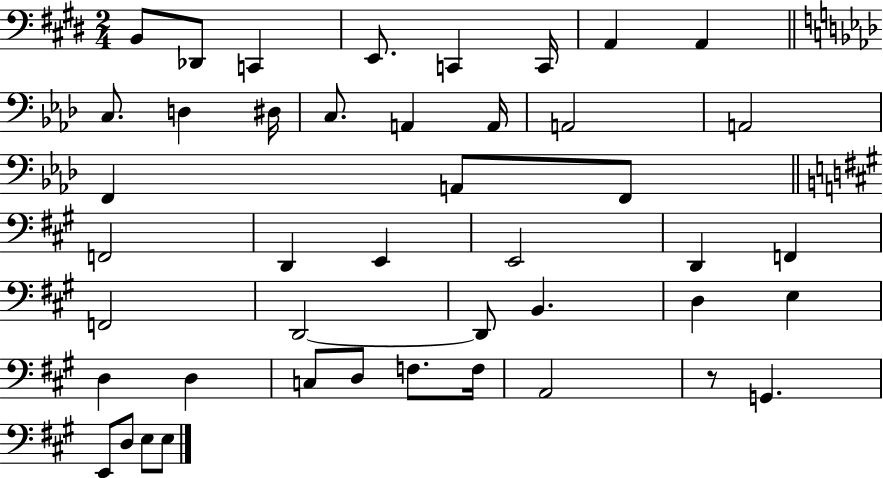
B2/e Db2/e C2/q E2/e. C2/q C2/s A2/q A2/q C3/e. D3/q D#3/s C3/e. A2/q A2/s A2/h A2/h F2/q A2/e F2/e F2/h D2/q E2/q E2/h D2/q F2/q F2/h D2/h D2/e B2/q. D3/q E3/q D3/q D3/q C3/e D3/e F3/e. F3/s A2/h R/e G2/q. E2/e D3/e E3/e E3/e